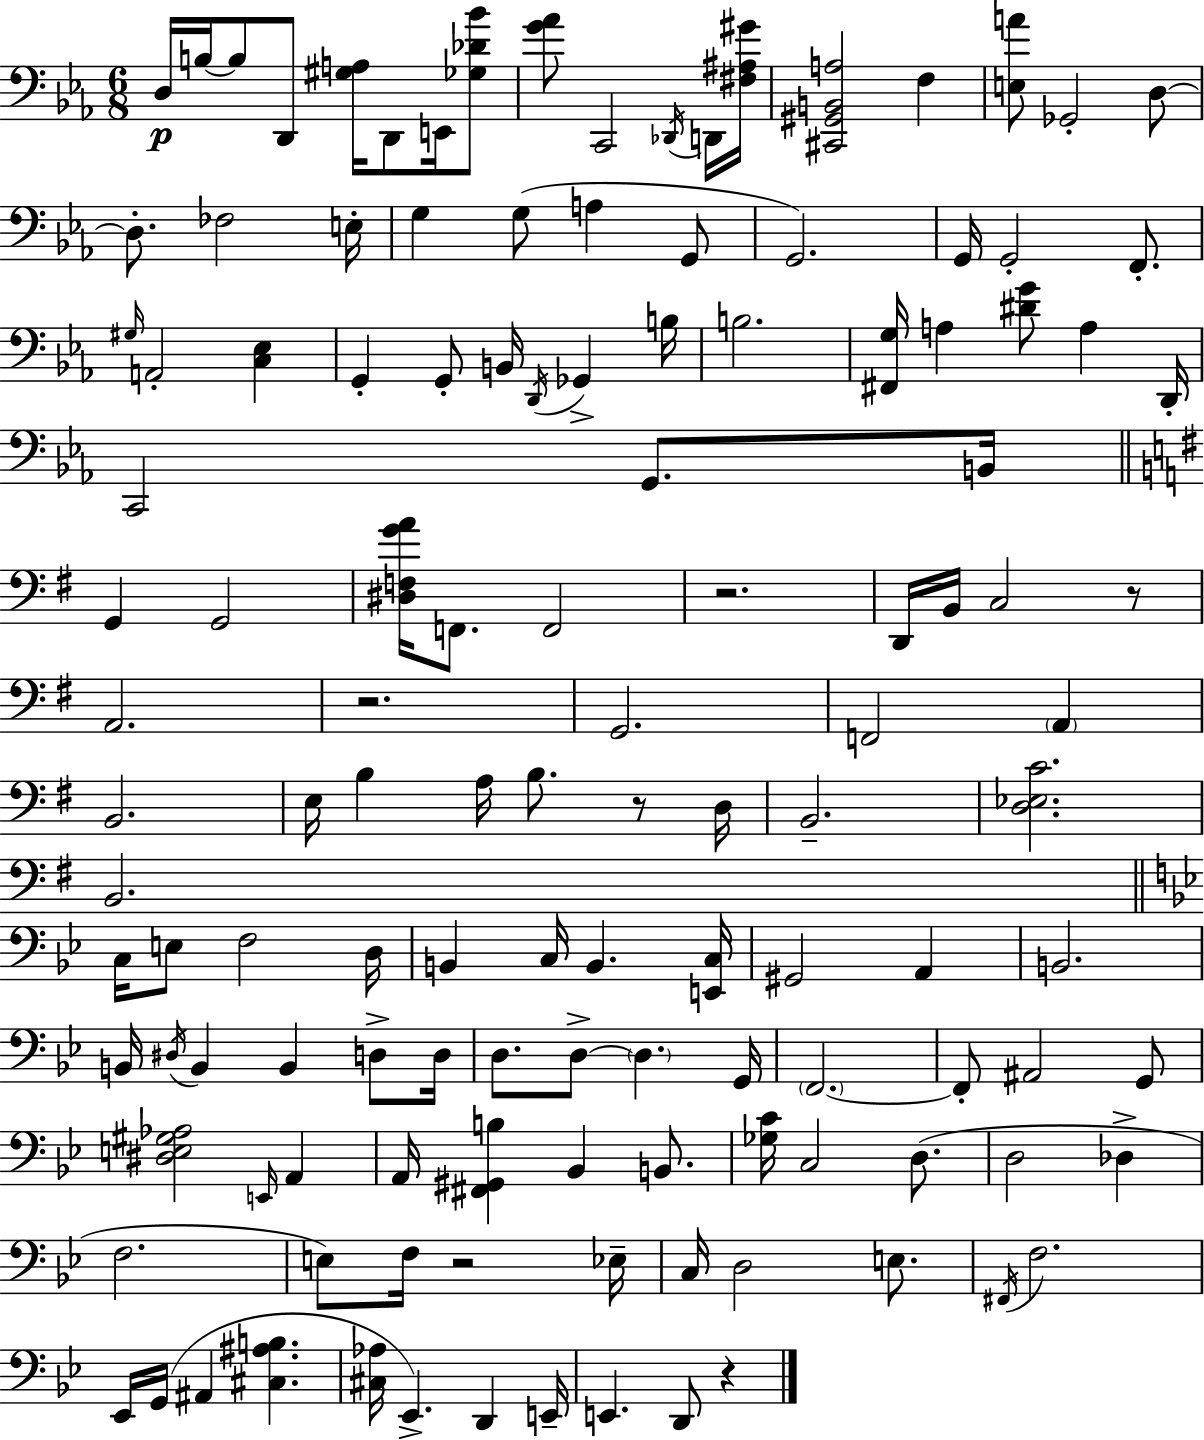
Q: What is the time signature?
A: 6/8